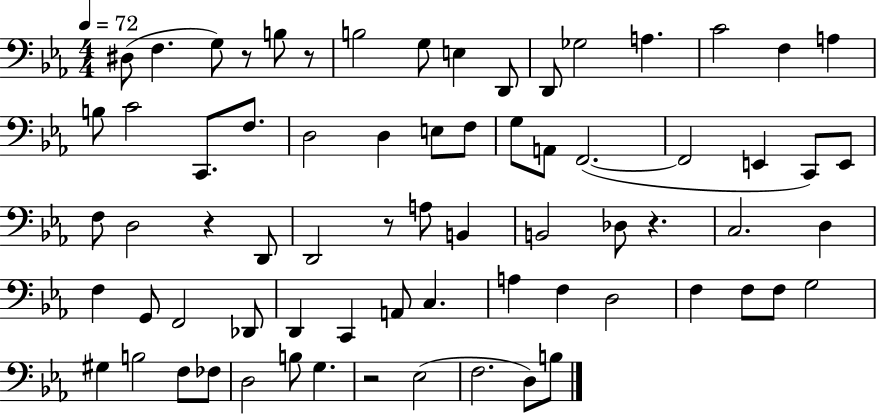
X:1
T:
M:4/4
L:1/8
Q:1/4=72
K:Eb clef=bass
(^D, F,3 G,) z =B, z | =B,4 G, =E,2 D,, | D,, _G,4 =A,3 | C4 F,2 =A,2 |
=B, C4 C,,3/2 F,3/2 | D,4 D,2 =E, F, | G, =A,, (F,,6- | F,,4 =E,,2 C,,) =E,, |
F, D,4 z2 D,, | D,,4 z =A, =B,,2 | =B,,4 _D, z3 | C,6 D,2 |
F,2 G,, F,,4 _D,, | D,,2 C,,2 =A,, C,3 | =A,2 F,2 D,4 | F,2 F, F, G,4 |
^G,2 =B,4 F, _F, | D,4 =B, G,3 | z4 (E,4 | F,6 D,) =B, |]